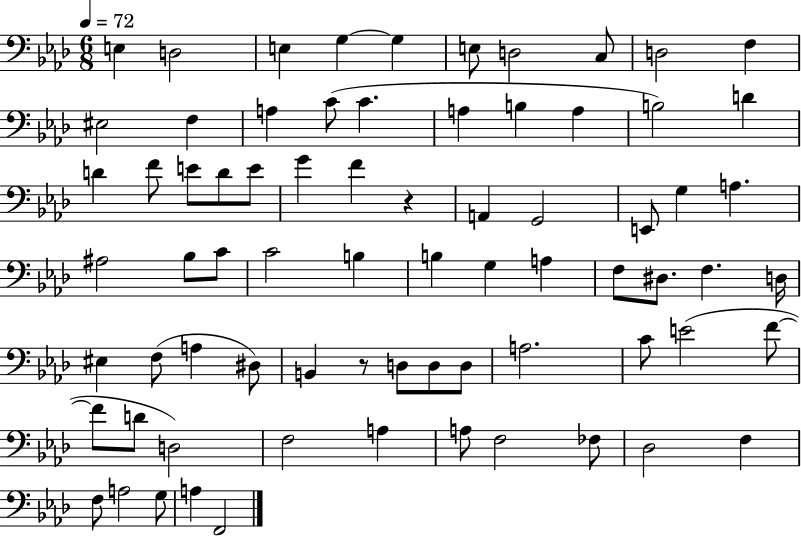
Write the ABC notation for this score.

X:1
T:
M:6/8
L:1/8
Q:1/4=72
K:Ab clef=bass
=E,2 =D,4 | =E,2 G,2- G,2 | =E, =D,4 C, | =D,4 F,2 |
^E,4 F,2 | =A,2 (C C3 | =A,2 =B,2 =A,2 | =B,4) =D2 |
=D2 F =E =D =E | G2 F2 z2 | =A,,2 G,,4 | =E,, G,2 =A,3 |
^A,4 B, C | C4 =B,2 | =B,2 G,2 =A,2 | F, ^D,3/2 F,3 =D,/2 |
^E,2 (F, =A,2 ^D,) | =B,,2 z =D, =D, =D, | =A,6 | C (=E4 F- |
F =D =D,4) | F,4 =A,2 | =A, F,4 _F, | D,4 F,2 |
F, =A,4 G, | =A,2 F,,4 |]